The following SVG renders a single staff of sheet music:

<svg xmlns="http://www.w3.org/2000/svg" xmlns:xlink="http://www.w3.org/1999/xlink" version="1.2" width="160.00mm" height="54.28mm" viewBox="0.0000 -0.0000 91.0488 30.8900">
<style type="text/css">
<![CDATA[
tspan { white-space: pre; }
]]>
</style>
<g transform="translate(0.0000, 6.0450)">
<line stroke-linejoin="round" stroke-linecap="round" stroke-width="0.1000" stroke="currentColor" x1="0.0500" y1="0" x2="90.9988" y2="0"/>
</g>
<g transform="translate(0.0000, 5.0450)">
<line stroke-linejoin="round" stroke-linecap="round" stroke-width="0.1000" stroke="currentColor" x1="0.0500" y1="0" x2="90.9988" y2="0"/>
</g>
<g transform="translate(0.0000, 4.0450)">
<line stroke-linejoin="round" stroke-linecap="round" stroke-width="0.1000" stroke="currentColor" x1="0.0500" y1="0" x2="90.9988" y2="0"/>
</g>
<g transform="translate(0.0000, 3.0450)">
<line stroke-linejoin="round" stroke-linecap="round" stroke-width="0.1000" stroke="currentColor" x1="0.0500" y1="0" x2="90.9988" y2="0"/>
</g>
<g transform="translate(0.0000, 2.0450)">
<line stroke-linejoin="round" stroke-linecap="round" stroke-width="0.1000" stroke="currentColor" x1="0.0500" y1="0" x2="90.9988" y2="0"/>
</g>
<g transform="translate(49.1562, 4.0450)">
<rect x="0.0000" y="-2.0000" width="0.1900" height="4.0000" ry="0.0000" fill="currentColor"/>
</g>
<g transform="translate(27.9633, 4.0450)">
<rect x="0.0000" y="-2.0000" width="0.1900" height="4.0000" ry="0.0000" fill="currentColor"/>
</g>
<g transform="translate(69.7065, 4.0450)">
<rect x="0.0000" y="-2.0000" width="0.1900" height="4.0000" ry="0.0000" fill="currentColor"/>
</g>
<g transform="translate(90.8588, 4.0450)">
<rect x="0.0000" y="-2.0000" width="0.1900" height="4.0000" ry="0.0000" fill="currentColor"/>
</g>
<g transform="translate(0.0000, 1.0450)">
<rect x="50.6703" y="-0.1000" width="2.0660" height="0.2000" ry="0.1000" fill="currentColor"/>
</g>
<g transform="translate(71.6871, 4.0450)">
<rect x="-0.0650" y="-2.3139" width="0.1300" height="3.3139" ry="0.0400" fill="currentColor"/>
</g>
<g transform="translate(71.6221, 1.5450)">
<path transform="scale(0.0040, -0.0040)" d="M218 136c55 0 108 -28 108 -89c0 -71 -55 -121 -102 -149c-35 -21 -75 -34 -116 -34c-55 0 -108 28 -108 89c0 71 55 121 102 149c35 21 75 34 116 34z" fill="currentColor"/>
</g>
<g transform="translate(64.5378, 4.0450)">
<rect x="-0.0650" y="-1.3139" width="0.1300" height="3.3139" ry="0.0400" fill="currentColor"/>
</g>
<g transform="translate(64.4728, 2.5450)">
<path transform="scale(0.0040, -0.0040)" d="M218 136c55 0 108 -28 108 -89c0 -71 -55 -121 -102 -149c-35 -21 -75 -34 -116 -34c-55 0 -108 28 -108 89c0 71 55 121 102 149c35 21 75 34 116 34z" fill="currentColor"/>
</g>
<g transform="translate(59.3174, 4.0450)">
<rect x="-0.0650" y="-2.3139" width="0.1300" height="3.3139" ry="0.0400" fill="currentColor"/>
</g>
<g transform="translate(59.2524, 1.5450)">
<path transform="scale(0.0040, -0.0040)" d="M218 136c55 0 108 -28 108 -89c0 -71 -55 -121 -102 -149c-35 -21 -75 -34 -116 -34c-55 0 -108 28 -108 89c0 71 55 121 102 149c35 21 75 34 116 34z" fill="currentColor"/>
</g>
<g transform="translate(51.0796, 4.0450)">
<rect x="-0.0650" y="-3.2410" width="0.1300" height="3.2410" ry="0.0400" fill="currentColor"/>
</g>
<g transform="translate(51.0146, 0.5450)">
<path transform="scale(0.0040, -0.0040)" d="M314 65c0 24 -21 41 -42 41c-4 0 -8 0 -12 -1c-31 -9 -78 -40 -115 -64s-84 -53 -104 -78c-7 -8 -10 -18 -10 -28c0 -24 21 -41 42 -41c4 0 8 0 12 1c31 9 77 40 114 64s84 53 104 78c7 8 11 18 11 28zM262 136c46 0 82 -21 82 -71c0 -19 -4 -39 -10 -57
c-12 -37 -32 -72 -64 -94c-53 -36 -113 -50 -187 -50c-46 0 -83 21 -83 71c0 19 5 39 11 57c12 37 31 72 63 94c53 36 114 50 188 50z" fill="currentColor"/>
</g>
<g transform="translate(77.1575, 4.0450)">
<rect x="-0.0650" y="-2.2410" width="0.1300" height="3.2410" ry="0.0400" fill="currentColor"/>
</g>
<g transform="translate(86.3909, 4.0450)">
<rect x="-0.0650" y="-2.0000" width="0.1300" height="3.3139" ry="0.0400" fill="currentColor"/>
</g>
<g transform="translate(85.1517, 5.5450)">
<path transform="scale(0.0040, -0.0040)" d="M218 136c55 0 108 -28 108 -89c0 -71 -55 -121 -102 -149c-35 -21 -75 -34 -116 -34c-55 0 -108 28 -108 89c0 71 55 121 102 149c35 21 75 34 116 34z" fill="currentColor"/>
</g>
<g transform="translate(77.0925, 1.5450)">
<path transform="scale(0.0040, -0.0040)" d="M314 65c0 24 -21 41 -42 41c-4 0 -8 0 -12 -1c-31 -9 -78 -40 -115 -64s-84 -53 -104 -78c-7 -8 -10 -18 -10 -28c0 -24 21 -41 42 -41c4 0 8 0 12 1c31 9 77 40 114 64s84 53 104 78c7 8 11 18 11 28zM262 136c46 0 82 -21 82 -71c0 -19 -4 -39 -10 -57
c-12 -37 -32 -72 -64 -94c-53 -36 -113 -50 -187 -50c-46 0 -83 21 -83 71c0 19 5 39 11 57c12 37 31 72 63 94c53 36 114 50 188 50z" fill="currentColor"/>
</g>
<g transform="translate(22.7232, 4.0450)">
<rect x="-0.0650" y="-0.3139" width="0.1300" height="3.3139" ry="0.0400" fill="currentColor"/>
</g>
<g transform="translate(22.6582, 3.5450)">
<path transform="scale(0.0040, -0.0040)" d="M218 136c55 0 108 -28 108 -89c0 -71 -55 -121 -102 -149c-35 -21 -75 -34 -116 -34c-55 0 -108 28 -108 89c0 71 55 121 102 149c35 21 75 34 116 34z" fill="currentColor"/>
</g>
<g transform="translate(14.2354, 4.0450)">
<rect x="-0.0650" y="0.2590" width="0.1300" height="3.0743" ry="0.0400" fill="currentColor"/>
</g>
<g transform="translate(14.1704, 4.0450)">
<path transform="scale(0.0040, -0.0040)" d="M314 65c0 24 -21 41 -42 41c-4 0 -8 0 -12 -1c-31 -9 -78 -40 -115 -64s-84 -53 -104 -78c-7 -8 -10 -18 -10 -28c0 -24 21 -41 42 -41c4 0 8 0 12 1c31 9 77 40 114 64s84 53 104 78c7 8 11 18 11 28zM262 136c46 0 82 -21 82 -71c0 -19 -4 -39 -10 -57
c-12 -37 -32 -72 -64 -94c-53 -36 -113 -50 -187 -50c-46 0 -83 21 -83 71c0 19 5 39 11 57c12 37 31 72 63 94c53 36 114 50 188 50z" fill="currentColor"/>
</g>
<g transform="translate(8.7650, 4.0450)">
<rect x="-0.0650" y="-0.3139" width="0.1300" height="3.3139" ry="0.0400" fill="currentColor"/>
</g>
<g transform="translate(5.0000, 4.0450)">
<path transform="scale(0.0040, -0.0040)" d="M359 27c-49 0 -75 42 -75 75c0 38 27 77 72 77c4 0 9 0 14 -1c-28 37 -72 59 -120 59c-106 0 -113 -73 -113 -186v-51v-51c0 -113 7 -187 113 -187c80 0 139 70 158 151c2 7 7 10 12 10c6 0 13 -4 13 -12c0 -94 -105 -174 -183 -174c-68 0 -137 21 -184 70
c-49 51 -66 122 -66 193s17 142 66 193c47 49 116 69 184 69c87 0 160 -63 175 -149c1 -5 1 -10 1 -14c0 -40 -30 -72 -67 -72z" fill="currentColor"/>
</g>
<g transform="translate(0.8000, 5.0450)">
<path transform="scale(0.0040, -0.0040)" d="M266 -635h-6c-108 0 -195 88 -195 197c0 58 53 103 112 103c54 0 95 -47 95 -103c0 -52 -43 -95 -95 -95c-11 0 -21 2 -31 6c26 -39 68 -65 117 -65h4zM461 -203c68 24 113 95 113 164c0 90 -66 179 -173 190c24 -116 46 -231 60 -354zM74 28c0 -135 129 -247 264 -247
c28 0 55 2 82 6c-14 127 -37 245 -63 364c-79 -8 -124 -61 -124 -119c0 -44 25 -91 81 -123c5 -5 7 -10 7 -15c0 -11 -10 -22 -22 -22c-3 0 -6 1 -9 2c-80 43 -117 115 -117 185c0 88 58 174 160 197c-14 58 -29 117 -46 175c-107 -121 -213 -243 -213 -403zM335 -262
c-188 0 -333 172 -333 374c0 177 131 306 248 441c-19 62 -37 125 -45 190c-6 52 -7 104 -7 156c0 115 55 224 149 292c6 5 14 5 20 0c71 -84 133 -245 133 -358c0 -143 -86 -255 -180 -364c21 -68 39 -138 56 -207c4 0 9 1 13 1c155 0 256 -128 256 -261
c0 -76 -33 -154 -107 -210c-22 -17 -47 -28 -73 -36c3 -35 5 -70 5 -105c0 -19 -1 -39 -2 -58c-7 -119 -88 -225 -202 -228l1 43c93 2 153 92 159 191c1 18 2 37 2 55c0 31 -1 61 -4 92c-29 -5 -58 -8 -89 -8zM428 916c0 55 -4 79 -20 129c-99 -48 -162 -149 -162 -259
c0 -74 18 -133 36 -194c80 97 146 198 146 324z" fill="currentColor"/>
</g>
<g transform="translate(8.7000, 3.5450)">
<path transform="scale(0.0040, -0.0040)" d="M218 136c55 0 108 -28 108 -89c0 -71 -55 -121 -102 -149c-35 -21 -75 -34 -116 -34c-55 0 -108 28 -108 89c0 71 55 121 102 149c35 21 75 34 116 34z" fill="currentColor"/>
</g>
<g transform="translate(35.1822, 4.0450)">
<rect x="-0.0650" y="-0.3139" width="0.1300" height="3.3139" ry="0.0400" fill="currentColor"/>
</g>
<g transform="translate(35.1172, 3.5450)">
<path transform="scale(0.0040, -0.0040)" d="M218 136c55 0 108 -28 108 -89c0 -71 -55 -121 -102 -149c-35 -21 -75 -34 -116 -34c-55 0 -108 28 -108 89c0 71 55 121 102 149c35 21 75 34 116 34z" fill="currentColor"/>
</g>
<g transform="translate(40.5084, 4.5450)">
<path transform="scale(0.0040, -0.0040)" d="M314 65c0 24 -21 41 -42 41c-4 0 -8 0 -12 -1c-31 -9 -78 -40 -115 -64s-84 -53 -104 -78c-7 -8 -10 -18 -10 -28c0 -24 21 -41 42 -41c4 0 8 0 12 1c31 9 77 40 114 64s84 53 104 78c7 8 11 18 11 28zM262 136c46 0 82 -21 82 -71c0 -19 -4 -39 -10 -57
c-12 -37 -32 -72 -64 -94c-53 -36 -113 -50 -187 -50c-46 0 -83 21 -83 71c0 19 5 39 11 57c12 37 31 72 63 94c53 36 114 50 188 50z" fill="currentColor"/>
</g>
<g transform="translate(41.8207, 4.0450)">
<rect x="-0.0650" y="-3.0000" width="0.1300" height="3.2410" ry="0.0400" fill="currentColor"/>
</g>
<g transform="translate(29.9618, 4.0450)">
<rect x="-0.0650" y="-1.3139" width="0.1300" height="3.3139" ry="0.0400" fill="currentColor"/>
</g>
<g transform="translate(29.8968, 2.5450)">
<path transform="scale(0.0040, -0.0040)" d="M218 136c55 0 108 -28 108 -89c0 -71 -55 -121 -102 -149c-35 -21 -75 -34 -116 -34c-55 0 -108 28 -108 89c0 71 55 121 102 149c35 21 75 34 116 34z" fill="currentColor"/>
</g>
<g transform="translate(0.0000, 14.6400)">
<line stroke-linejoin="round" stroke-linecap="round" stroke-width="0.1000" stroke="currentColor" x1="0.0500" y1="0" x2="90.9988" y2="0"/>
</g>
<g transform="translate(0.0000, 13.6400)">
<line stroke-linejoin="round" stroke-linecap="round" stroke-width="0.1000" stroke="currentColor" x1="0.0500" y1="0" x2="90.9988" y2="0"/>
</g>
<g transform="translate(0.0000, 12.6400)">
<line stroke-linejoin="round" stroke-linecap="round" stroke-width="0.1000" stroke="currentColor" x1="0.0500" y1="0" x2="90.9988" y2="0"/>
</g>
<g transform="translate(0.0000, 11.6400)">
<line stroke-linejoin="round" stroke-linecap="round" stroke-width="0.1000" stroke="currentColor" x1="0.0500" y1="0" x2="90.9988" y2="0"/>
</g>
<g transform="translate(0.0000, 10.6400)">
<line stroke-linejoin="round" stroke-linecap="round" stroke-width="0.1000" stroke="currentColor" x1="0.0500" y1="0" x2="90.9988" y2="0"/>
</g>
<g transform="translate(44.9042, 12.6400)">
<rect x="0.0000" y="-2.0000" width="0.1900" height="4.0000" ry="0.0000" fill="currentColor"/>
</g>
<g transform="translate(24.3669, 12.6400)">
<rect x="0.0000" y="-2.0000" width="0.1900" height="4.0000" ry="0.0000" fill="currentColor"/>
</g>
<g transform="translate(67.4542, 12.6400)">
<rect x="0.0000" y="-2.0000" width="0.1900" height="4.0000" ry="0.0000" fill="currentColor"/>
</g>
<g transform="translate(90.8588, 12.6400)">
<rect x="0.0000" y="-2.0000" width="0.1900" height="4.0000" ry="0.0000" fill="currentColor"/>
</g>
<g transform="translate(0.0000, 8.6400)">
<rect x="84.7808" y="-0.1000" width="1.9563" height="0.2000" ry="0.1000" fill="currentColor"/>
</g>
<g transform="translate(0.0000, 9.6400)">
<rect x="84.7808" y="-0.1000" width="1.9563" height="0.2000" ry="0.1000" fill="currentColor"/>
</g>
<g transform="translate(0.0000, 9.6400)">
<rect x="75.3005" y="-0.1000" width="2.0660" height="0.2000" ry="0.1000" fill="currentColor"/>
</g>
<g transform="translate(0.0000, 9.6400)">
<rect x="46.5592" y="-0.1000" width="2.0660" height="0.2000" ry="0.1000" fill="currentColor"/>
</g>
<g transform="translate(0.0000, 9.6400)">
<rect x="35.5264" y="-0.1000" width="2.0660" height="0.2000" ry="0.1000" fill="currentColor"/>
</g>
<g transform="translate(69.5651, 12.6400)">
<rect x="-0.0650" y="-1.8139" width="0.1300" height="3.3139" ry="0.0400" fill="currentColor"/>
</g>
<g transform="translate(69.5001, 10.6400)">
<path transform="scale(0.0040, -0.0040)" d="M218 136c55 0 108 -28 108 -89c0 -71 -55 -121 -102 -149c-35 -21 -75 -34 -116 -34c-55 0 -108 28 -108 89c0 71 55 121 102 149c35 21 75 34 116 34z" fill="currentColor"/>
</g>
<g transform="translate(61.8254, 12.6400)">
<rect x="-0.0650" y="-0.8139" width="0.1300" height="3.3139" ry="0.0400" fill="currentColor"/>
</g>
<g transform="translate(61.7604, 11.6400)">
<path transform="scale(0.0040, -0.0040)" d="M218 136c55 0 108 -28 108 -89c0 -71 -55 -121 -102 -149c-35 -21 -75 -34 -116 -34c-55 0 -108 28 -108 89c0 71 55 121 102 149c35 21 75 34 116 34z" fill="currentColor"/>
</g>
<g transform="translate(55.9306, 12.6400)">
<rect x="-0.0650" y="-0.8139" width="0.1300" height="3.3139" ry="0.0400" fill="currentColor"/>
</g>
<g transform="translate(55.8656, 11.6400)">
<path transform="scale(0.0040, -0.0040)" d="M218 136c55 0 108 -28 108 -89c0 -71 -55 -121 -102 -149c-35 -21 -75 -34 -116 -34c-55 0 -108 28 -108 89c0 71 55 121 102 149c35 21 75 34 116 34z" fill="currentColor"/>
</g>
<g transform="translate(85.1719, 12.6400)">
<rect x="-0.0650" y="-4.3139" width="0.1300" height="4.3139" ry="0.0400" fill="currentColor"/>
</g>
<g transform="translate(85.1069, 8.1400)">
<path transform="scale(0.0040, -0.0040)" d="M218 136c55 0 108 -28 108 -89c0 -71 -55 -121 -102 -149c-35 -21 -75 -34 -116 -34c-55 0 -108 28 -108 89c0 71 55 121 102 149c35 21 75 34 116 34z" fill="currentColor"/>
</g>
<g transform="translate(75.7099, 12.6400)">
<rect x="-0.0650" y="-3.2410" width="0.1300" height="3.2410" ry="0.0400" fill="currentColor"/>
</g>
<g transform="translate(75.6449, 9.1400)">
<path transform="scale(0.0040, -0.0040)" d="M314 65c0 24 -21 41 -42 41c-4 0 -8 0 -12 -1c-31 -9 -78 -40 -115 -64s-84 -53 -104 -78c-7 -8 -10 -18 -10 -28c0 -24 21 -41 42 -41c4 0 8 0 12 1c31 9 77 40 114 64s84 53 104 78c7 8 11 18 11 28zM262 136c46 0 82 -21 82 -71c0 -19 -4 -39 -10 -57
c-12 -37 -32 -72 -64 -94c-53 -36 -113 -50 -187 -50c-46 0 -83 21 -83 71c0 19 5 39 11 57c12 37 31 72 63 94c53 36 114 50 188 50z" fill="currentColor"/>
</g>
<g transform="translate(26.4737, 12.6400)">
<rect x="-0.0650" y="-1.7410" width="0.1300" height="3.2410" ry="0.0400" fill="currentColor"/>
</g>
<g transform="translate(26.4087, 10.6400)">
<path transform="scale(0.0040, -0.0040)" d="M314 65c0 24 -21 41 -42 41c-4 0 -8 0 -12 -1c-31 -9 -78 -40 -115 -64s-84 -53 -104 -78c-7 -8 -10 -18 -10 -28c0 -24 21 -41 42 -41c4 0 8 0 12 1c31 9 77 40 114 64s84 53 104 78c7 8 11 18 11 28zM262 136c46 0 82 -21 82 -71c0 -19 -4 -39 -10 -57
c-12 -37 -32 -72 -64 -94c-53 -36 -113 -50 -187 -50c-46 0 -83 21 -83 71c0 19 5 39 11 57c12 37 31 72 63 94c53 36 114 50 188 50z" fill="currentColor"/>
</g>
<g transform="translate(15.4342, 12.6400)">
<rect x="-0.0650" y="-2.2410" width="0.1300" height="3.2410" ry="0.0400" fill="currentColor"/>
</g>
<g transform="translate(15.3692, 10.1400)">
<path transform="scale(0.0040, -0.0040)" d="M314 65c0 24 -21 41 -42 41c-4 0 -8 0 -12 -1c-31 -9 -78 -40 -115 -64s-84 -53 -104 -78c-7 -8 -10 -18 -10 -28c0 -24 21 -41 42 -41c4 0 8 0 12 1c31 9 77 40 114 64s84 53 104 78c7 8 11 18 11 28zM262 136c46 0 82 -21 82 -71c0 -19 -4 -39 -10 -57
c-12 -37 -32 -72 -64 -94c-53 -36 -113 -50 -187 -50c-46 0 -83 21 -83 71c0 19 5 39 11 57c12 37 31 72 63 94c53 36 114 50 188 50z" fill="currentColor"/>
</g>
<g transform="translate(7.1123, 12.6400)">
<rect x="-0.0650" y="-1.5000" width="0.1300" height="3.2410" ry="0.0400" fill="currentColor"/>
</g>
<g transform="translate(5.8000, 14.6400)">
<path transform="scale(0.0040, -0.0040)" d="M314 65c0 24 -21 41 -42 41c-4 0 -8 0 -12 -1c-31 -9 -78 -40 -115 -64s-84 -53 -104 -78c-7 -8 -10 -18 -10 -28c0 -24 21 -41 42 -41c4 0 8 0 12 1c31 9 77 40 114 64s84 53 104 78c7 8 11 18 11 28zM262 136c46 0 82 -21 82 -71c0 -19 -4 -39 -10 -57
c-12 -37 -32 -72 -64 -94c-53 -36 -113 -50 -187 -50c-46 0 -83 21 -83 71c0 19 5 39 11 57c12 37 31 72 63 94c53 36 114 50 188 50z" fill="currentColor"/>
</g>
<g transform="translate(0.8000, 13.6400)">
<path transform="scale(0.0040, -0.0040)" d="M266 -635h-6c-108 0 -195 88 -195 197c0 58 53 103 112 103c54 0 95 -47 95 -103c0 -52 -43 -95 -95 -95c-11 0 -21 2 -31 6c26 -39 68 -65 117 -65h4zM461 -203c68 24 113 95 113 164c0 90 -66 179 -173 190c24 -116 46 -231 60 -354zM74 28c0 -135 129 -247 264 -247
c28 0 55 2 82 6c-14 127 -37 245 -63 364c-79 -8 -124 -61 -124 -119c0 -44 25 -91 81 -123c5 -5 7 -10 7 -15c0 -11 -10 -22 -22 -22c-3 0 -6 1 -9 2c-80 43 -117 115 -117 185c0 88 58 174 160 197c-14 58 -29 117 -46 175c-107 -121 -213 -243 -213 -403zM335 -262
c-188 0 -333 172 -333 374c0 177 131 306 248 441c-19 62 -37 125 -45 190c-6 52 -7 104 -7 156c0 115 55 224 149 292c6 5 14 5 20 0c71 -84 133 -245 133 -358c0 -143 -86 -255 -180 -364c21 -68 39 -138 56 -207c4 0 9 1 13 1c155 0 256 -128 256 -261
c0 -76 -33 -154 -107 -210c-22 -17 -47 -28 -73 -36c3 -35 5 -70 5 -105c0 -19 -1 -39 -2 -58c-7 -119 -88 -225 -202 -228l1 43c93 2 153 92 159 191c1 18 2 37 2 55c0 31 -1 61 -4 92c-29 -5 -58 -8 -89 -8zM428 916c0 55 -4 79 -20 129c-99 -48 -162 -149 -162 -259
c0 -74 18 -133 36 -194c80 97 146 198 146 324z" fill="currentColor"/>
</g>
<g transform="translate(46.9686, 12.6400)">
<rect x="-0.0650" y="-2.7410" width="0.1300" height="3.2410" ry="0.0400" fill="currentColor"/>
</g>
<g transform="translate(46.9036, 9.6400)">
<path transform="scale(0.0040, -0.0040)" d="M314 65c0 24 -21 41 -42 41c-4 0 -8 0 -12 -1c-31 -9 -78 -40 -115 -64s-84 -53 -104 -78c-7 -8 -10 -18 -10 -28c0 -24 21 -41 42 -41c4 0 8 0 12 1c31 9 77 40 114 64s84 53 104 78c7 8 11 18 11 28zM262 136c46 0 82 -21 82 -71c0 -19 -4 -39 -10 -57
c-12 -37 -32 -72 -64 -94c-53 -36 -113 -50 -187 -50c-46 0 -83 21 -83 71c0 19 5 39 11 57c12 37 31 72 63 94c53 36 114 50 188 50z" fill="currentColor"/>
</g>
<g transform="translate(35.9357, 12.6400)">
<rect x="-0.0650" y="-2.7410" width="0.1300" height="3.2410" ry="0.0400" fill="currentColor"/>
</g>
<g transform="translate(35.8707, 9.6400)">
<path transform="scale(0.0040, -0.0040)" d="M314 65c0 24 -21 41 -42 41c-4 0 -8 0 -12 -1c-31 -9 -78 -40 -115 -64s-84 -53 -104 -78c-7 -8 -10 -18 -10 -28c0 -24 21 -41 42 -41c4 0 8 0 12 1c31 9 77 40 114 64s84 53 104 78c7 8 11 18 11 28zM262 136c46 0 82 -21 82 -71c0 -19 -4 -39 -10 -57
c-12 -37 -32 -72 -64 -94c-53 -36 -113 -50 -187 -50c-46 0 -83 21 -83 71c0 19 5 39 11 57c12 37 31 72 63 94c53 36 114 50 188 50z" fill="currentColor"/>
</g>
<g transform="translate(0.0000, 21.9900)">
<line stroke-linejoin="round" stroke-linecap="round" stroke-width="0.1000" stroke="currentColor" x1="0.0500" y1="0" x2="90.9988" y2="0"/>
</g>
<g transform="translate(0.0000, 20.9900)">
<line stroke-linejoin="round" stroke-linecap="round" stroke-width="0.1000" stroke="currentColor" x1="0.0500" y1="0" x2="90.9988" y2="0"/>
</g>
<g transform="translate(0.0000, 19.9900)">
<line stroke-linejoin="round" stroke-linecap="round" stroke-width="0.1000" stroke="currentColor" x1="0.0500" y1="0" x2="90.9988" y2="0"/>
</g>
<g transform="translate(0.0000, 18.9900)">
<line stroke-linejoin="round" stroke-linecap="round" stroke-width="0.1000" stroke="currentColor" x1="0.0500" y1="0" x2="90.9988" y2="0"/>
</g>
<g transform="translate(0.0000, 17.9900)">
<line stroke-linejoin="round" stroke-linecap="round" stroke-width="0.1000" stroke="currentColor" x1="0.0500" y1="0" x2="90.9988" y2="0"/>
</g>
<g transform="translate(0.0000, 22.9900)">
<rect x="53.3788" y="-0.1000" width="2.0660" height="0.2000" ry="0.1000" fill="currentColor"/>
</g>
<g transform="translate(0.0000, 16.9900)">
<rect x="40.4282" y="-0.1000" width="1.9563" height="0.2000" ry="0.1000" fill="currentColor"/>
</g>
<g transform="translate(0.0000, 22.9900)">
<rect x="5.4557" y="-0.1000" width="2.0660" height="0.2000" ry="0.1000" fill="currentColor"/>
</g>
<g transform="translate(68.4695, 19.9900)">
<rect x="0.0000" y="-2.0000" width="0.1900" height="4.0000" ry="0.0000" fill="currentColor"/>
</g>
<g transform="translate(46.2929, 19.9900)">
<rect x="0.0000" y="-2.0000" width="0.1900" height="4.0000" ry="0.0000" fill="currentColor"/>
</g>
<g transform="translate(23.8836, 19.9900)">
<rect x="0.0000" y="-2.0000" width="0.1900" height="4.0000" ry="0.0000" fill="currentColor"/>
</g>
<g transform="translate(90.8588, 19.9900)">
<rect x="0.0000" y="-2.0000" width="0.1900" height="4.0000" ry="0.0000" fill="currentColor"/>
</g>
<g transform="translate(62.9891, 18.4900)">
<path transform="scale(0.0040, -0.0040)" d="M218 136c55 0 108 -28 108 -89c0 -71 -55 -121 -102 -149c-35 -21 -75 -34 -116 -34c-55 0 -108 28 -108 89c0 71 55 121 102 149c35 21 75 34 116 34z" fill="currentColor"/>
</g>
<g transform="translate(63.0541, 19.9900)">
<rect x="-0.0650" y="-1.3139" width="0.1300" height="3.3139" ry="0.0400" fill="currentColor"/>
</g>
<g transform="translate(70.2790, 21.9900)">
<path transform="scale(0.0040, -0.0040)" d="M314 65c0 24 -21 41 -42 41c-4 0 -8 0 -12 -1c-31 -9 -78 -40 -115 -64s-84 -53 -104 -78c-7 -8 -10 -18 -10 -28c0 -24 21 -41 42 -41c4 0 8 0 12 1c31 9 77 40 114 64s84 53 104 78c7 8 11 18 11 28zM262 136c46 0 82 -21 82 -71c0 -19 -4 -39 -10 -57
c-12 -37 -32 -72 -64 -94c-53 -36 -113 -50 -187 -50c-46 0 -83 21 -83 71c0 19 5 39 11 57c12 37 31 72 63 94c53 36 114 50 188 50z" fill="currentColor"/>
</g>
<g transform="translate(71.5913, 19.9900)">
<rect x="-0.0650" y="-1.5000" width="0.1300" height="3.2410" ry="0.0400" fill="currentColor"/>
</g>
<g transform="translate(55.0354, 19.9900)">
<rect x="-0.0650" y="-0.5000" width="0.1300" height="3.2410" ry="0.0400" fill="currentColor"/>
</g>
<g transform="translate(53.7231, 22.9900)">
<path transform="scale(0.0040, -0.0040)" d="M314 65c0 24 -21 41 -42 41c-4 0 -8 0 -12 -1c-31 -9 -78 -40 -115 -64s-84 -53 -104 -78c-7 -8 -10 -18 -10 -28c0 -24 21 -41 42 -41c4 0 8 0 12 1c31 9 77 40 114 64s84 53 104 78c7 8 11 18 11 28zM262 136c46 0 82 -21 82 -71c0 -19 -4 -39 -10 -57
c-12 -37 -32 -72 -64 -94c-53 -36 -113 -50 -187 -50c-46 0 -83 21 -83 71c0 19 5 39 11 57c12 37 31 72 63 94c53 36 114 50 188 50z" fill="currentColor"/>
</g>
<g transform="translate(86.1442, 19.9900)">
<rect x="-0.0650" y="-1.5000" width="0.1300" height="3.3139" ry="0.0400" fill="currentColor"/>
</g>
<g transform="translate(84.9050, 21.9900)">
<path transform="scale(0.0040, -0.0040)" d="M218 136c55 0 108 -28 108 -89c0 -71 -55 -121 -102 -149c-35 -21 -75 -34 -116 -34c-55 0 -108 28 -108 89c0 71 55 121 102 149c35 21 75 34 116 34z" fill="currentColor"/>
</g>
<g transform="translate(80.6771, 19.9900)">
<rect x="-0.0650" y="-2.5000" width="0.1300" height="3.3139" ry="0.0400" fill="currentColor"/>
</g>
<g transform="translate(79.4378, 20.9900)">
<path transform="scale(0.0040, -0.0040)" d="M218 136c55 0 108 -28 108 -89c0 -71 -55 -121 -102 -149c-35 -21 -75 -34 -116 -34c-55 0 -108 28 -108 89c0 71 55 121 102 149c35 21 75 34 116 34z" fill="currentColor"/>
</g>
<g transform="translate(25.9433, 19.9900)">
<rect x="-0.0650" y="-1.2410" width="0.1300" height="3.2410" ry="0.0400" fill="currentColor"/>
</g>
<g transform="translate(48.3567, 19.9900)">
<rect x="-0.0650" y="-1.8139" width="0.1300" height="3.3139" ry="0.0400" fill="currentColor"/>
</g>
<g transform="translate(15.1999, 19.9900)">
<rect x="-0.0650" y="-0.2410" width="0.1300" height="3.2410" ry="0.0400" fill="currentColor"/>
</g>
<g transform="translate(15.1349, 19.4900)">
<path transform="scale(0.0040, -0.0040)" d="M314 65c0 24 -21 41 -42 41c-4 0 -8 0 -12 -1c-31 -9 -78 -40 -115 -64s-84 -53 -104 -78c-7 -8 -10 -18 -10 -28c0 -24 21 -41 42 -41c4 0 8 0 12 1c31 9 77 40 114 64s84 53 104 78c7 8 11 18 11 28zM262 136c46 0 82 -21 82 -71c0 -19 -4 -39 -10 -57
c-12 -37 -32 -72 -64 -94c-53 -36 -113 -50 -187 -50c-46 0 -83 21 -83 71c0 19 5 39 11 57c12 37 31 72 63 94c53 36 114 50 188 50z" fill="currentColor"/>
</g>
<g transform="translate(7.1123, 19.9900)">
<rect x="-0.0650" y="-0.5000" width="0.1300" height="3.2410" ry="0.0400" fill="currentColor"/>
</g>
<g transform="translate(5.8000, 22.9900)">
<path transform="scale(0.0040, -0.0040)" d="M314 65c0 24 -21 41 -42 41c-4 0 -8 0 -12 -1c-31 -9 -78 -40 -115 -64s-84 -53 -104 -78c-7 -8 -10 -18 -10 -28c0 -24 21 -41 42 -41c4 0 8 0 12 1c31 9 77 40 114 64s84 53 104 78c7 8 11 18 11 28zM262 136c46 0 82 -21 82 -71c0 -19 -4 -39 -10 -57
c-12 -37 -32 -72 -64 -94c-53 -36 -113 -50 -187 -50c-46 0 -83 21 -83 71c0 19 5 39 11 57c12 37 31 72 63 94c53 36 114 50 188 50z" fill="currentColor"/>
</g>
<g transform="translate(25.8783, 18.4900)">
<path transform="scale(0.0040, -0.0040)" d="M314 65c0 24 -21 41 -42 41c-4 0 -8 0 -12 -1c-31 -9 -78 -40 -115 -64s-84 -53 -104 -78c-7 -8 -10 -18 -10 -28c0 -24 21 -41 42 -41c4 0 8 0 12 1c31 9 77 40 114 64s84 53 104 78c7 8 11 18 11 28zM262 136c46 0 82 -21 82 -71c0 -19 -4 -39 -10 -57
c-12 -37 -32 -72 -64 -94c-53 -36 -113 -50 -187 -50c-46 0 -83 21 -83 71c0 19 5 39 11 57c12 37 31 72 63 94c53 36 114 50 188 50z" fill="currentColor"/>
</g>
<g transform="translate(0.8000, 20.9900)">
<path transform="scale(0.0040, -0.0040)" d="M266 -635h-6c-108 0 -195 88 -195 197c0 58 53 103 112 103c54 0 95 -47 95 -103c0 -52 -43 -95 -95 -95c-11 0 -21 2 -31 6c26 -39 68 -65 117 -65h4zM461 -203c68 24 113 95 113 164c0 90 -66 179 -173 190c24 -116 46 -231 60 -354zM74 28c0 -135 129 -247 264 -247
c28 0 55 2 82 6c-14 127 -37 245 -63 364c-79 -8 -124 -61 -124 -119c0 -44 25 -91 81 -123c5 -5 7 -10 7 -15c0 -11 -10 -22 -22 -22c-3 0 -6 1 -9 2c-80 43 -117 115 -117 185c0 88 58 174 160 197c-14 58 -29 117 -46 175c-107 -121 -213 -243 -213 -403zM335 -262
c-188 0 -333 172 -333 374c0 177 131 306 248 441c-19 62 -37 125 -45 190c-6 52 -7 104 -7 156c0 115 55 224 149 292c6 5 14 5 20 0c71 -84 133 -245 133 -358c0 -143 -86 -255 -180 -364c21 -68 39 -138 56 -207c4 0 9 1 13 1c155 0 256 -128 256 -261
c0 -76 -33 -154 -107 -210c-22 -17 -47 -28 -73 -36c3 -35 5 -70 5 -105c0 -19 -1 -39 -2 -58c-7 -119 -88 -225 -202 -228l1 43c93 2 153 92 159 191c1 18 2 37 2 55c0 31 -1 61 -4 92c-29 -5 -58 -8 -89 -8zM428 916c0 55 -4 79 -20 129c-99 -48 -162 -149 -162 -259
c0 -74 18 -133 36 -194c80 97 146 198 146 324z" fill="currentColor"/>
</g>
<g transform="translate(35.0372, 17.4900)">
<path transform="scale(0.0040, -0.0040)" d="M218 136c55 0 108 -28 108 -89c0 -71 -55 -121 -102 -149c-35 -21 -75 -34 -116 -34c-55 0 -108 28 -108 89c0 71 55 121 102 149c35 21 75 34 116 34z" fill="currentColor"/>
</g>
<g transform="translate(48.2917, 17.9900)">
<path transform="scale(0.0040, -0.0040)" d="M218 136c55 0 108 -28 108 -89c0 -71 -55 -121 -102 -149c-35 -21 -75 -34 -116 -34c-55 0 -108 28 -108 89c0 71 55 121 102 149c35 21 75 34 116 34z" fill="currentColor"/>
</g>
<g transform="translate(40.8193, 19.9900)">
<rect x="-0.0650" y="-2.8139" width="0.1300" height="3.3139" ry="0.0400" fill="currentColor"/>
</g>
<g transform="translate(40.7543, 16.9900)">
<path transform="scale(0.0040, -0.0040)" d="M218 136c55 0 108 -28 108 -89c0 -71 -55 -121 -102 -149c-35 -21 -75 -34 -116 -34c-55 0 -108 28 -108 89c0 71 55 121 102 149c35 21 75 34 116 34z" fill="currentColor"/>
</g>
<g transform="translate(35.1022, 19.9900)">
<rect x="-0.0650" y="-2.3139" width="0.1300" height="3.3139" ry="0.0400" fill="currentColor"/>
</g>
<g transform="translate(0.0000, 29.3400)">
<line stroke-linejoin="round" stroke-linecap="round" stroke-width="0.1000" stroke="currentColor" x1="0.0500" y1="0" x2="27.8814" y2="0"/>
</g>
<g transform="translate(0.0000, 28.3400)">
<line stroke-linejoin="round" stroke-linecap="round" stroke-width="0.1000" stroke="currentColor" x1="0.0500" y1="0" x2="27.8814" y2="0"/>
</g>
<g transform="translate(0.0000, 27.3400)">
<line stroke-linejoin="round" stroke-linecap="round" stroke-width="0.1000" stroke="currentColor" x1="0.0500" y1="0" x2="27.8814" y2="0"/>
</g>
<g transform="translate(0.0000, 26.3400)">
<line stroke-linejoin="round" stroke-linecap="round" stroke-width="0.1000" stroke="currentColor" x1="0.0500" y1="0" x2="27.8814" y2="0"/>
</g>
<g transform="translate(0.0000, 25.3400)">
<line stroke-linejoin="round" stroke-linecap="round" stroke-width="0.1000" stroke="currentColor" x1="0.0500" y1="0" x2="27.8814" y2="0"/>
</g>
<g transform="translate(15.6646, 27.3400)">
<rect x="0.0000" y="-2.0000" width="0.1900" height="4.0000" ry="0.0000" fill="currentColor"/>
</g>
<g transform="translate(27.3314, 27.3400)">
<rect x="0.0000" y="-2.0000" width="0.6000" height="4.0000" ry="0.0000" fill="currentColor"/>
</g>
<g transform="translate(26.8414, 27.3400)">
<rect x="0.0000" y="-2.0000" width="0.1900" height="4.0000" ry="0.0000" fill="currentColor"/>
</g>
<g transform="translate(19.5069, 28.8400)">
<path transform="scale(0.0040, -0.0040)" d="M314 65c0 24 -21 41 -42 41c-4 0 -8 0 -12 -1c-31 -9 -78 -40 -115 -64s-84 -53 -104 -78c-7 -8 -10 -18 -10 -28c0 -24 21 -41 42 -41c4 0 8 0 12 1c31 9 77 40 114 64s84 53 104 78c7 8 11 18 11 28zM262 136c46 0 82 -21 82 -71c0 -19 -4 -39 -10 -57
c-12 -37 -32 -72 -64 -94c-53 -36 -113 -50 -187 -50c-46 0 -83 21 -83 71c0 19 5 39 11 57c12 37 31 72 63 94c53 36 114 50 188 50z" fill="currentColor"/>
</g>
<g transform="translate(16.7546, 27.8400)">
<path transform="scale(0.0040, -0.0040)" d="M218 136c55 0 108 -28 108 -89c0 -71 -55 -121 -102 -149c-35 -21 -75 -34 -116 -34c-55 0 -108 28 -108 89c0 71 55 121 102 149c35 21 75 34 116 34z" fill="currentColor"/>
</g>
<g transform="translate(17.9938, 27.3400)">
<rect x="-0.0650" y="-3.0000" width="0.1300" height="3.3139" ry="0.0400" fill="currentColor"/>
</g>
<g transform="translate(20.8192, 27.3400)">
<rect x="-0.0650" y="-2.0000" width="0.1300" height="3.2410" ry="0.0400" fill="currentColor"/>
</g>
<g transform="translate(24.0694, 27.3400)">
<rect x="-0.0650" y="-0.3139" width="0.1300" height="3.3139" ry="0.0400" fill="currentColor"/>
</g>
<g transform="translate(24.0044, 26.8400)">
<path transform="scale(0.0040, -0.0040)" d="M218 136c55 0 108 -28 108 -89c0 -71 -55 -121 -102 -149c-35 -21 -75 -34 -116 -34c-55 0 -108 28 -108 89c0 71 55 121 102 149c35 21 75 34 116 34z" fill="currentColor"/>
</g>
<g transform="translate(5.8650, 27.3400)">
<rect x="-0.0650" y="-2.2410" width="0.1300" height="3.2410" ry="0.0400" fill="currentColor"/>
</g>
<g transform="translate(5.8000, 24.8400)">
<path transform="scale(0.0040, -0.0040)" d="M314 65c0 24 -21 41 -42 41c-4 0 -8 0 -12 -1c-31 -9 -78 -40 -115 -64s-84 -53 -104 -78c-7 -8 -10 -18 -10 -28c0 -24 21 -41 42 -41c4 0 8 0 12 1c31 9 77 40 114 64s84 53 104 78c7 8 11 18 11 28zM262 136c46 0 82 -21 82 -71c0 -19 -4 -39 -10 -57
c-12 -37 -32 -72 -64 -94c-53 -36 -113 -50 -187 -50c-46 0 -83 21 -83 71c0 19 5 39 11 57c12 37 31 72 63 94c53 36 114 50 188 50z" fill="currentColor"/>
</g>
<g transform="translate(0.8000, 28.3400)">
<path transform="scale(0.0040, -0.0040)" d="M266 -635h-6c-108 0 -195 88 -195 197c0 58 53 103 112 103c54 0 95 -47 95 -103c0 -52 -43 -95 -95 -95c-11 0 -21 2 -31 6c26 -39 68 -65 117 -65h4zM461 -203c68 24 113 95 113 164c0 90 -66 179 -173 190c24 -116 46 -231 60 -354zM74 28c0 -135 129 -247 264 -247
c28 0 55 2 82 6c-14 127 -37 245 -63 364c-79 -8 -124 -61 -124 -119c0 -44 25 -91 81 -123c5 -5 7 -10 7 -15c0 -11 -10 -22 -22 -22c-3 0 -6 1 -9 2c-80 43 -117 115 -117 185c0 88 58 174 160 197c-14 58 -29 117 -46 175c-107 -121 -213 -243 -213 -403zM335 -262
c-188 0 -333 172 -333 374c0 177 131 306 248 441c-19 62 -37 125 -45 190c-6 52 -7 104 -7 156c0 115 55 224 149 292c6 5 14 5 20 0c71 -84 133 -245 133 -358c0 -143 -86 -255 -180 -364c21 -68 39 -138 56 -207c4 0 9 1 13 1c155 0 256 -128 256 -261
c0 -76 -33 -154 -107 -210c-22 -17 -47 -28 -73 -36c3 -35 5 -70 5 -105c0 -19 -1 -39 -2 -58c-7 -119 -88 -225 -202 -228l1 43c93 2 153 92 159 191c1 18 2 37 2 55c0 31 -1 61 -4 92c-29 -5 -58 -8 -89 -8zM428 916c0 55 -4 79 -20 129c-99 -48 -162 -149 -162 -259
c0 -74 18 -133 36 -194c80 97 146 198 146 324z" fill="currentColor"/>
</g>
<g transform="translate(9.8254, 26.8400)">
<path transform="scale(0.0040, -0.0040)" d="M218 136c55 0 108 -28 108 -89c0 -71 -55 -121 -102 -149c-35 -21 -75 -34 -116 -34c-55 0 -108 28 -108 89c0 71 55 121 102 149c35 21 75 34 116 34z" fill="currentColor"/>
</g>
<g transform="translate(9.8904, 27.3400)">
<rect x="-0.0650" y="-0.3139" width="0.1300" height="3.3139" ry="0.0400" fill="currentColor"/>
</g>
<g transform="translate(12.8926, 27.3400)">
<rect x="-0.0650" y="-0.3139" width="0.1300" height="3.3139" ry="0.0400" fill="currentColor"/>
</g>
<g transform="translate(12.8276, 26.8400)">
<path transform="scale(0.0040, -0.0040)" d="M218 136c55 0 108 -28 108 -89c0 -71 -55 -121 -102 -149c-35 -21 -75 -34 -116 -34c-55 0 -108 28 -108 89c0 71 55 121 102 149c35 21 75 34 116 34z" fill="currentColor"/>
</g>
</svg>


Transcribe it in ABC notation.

X:1
T:
M:C
L:1/8
K:C
c2 B4 c2 | e2 c2 A4 | b4 g2 e2 | g2 g4 F2 |
E4 g4 | f4 a4 | a4 d2 d2 | f2 b4 d'2 |
C4 c4 | e4 g2 a2 | f2 C4 e2 | E4 G2 E2 |
g4 c2 c2 | A2 F4 c2 |]